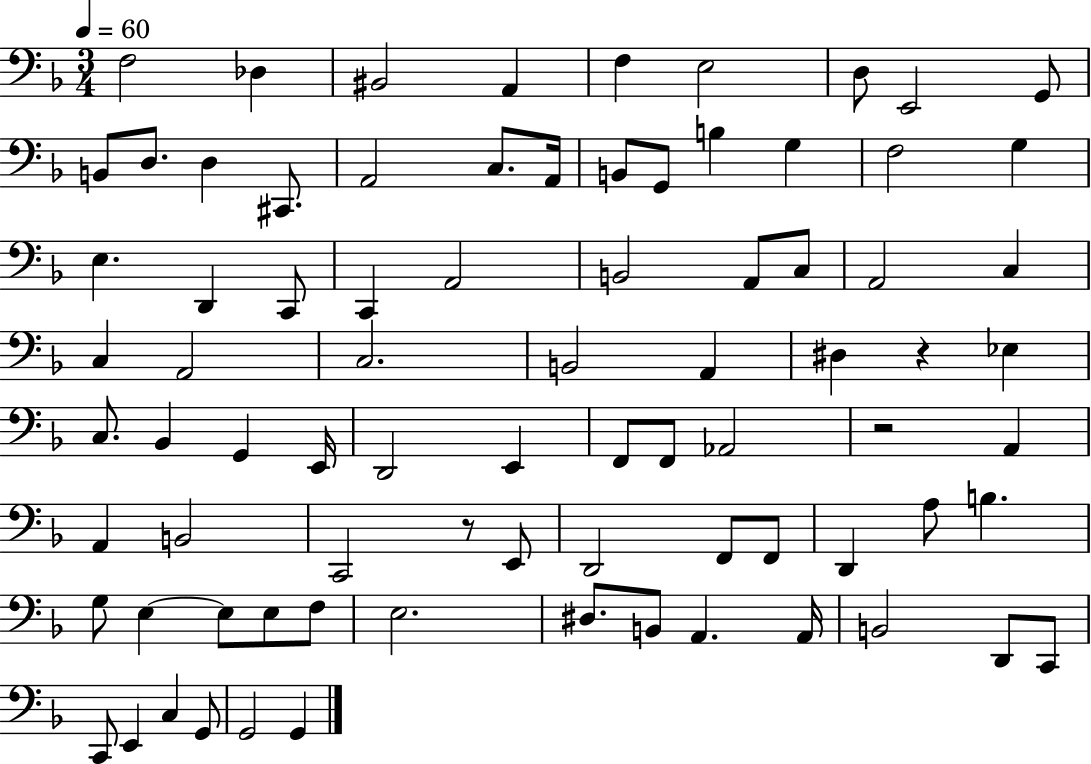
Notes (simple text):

F3/h Db3/q B#2/h A2/q F3/q E3/h D3/e E2/h G2/e B2/e D3/e. D3/q C#2/e. A2/h C3/e. A2/s B2/e G2/e B3/q G3/q F3/h G3/q E3/q. D2/q C2/e C2/q A2/h B2/h A2/e C3/e A2/h C3/q C3/q A2/h C3/h. B2/h A2/q D#3/q R/q Eb3/q C3/e. Bb2/q G2/q E2/s D2/h E2/q F2/e F2/e Ab2/h R/h A2/q A2/q B2/h C2/h R/e E2/e D2/h F2/e F2/e D2/q A3/e B3/q. G3/e E3/q E3/e E3/e F3/e E3/h. D#3/e. B2/e A2/q. A2/s B2/h D2/e C2/e C2/e E2/q C3/q G2/e G2/h G2/q